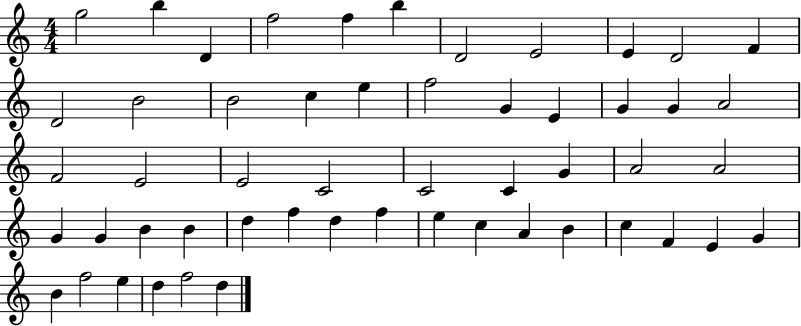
X:1
T:
M:4/4
L:1/8
K:C
g4 b2 D2 | f4 f2 b2 | D4 E4 | E2 D4 F2 |
D4 B4 | B4 c2 e2 | f4 G2 E2 | G2 G2 A4 |
F4 E4 | E4 C4 | C4 C2 G2 | A4 A4 |
G2 G2 B2 B2 | d2 f2 d2 f2 | e2 c2 A2 B2 | c2 F2 E2 G2 |
B2 f4 e2 | d2 f4 d2 |]